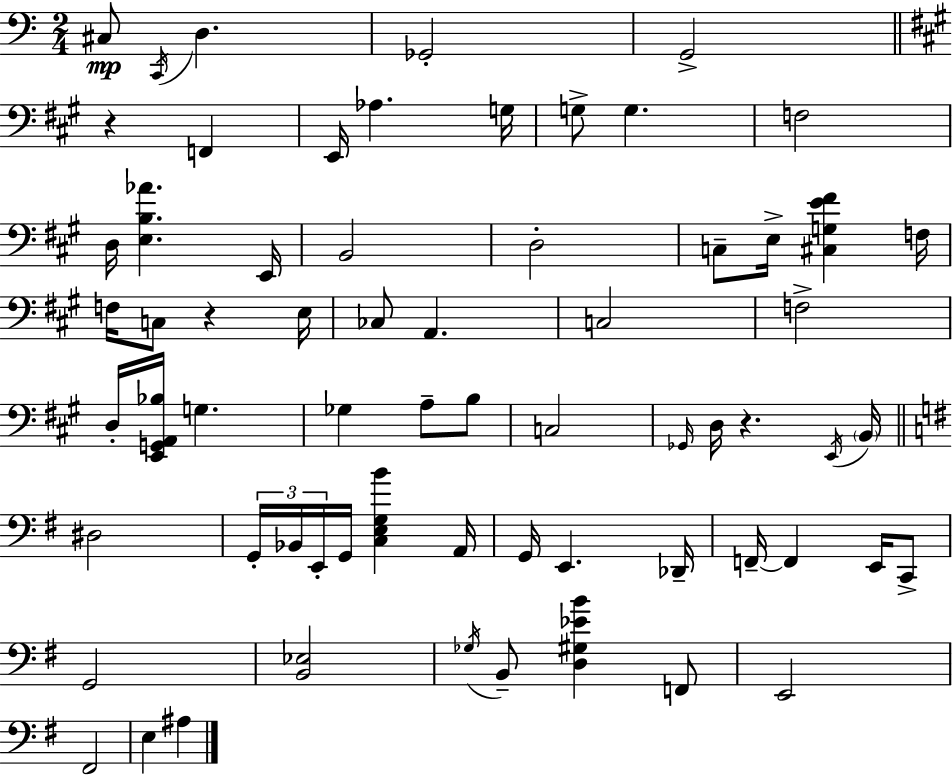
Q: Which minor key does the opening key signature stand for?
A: A minor